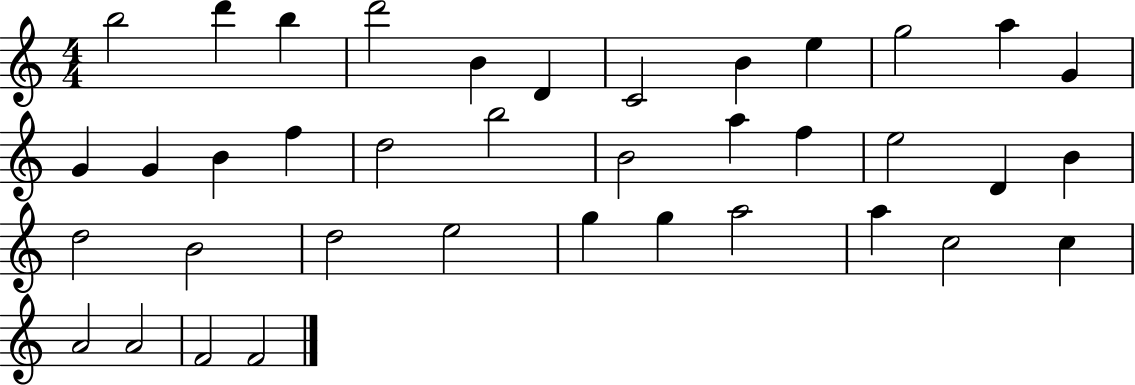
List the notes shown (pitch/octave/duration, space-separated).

B5/h D6/q B5/q D6/h B4/q D4/q C4/h B4/q E5/q G5/h A5/q G4/q G4/q G4/q B4/q F5/q D5/h B5/h B4/h A5/q F5/q E5/h D4/q B4/q D5/h B4/h D5/h E5/h G5/q G5/q A5/h A5/q C5/h C5/q A4/h A4/h F4/h F4/h